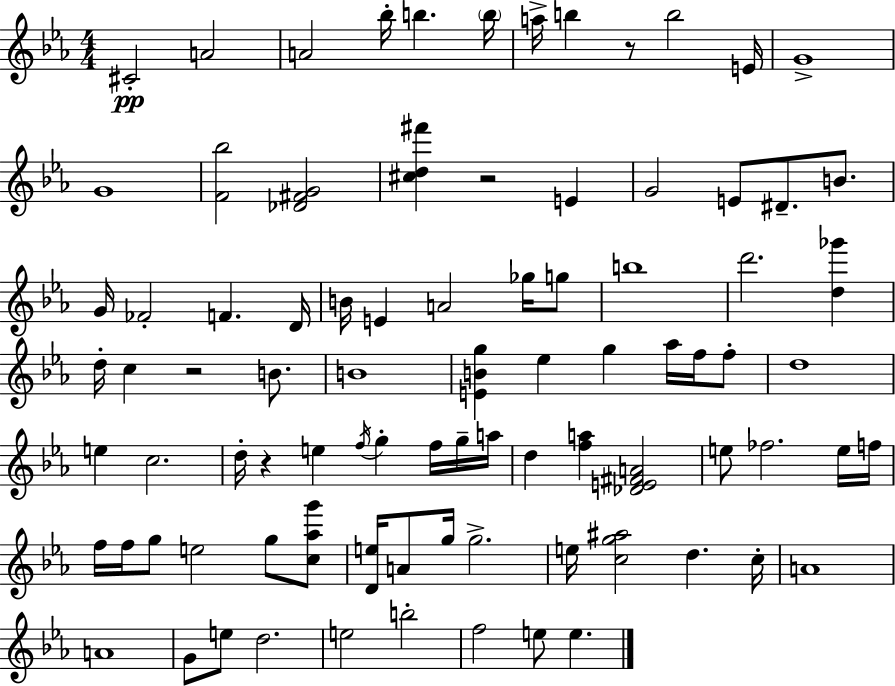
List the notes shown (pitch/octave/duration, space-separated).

C#4/h A4/h A4/h Bb5/s B5/q. B5/s A5/s B5/q R/e B5/h E4/s G4/w G4/w [F4,Bb5]/h [Db4,F#4,G4]/h [C#5,D5,F#6]/q R/h E4/q G4/h E4/e D#4/e. B4/e. G4/s Fb4/h F4/q. D4/s B4/s E4/q A4/h Gb5/s G5/e B5/w D6/h. [D5,Gb6]/q D5/s C5/q R/h B4/e. B4/w [E4,B4,G5]/q Eb5/q G5/q Ab5/s F5/s F5/e D5/w E5/q C5/h. D5/s R/q E5/q {F5/s} G5/q F5/s G5/s A5/s D5/q [F5,A5]/q [Db4,E4,F#4,A4]/h E5/e Fb5/h. E5/s F5/s F5/s F5/s G5/e E5/h G5/e [C5,Ab5,G6]/e [D4,E5]/s A4/e G5/s G5/h. E5/s [C5,G5,A#5]/h D5/q. C5/s A4/w A4/w G4/e E5/e D5/h. E5/h B5/h F5/h E5/e E5/q.